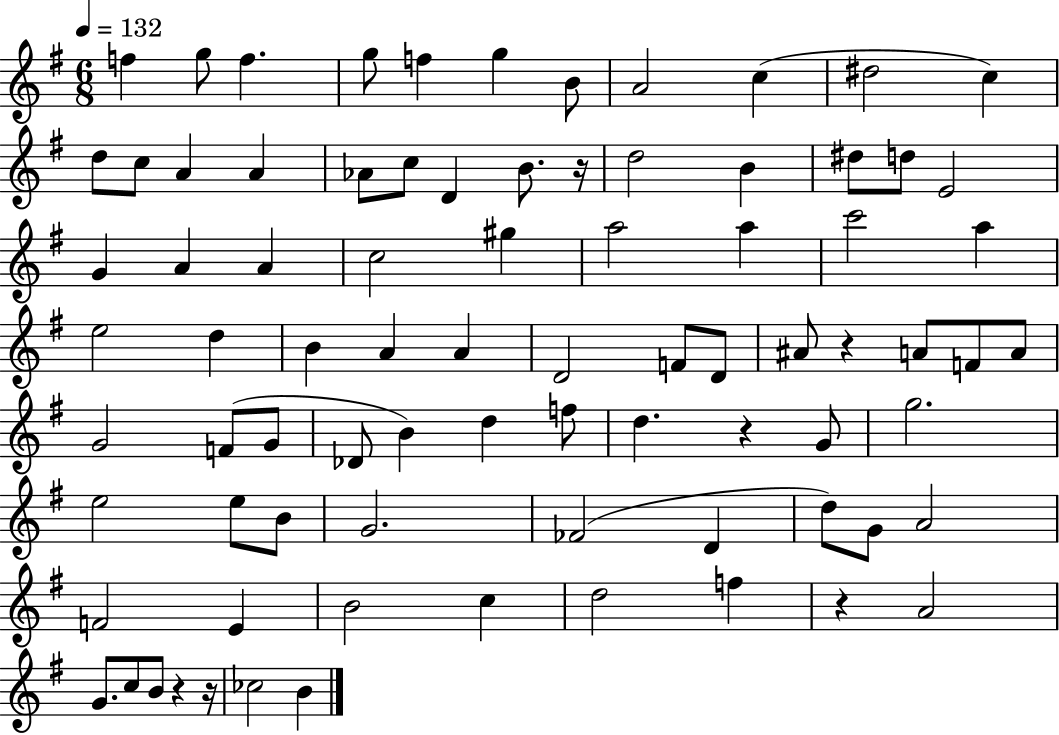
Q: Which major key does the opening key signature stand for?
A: G major